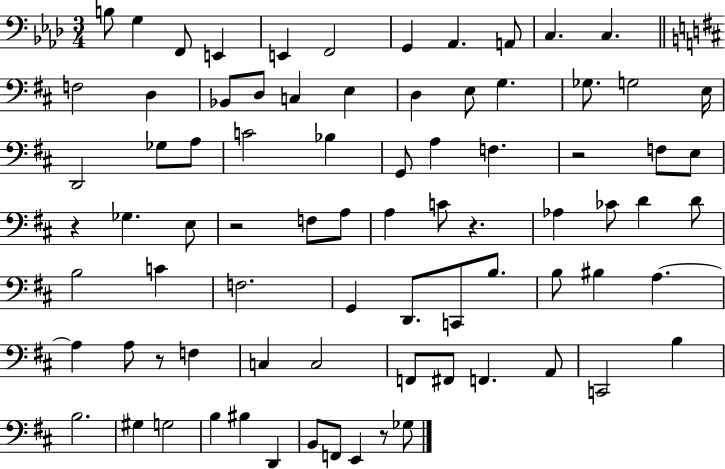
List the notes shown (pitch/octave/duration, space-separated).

B3/e G3/q F2/e E2/q E2/q F2/h G2/q Ab2/q. A2/e C3/q. C3/q. F3/h D3/q Bb2/e D3/e C3/q E3/q D3/q E3/e G3/q. Gb3/e. G3/h E3/s D2/h Gb3/e A3/e C4/h Bb3/q G2/e A3/q F3/q. R/h F3/e E3/e R/q Gb3/q. E3/e R/h F3/e A3/e A3/q C4/e R/q. Ab3/q Cb4/e D4/q D4/e B3/h C4/q F3/h. G2/q D2/e. C2/e B3/e. B3/e B#3/q A3/q. A3/q A3/e R/e F3/q C3/q C3/h F2/e F#2/e F2/q. A2/e C2/h B3/q B3/h. G#3/q G3/h B3/q B#3/q D2/q B2/e F2/e E2/q R/e Gb3/e